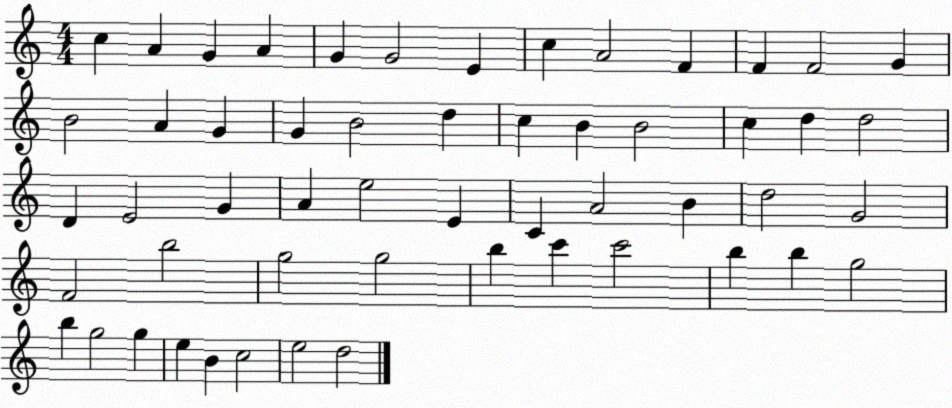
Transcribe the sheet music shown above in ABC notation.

X:1
T:
M:4/4
L:1/8
K:C
c2 A2 G2 A2 | G2 G4 E2 | c2 A4 F2 | F2 F4 G2 |
B4 A2 G2 | G2 B4 d2 | c2 B2 B4 | c2 d2 d4 |
D2 E4 G2 | A2 e4 E2 | C2 A4 B2 | d4 G4 |
F4 b4 | g4 g4 | b2 c'2 c'4 | b2 b2 g4 |
b2 g4 g2 | e2 B2 c4 | e4 d4 |]